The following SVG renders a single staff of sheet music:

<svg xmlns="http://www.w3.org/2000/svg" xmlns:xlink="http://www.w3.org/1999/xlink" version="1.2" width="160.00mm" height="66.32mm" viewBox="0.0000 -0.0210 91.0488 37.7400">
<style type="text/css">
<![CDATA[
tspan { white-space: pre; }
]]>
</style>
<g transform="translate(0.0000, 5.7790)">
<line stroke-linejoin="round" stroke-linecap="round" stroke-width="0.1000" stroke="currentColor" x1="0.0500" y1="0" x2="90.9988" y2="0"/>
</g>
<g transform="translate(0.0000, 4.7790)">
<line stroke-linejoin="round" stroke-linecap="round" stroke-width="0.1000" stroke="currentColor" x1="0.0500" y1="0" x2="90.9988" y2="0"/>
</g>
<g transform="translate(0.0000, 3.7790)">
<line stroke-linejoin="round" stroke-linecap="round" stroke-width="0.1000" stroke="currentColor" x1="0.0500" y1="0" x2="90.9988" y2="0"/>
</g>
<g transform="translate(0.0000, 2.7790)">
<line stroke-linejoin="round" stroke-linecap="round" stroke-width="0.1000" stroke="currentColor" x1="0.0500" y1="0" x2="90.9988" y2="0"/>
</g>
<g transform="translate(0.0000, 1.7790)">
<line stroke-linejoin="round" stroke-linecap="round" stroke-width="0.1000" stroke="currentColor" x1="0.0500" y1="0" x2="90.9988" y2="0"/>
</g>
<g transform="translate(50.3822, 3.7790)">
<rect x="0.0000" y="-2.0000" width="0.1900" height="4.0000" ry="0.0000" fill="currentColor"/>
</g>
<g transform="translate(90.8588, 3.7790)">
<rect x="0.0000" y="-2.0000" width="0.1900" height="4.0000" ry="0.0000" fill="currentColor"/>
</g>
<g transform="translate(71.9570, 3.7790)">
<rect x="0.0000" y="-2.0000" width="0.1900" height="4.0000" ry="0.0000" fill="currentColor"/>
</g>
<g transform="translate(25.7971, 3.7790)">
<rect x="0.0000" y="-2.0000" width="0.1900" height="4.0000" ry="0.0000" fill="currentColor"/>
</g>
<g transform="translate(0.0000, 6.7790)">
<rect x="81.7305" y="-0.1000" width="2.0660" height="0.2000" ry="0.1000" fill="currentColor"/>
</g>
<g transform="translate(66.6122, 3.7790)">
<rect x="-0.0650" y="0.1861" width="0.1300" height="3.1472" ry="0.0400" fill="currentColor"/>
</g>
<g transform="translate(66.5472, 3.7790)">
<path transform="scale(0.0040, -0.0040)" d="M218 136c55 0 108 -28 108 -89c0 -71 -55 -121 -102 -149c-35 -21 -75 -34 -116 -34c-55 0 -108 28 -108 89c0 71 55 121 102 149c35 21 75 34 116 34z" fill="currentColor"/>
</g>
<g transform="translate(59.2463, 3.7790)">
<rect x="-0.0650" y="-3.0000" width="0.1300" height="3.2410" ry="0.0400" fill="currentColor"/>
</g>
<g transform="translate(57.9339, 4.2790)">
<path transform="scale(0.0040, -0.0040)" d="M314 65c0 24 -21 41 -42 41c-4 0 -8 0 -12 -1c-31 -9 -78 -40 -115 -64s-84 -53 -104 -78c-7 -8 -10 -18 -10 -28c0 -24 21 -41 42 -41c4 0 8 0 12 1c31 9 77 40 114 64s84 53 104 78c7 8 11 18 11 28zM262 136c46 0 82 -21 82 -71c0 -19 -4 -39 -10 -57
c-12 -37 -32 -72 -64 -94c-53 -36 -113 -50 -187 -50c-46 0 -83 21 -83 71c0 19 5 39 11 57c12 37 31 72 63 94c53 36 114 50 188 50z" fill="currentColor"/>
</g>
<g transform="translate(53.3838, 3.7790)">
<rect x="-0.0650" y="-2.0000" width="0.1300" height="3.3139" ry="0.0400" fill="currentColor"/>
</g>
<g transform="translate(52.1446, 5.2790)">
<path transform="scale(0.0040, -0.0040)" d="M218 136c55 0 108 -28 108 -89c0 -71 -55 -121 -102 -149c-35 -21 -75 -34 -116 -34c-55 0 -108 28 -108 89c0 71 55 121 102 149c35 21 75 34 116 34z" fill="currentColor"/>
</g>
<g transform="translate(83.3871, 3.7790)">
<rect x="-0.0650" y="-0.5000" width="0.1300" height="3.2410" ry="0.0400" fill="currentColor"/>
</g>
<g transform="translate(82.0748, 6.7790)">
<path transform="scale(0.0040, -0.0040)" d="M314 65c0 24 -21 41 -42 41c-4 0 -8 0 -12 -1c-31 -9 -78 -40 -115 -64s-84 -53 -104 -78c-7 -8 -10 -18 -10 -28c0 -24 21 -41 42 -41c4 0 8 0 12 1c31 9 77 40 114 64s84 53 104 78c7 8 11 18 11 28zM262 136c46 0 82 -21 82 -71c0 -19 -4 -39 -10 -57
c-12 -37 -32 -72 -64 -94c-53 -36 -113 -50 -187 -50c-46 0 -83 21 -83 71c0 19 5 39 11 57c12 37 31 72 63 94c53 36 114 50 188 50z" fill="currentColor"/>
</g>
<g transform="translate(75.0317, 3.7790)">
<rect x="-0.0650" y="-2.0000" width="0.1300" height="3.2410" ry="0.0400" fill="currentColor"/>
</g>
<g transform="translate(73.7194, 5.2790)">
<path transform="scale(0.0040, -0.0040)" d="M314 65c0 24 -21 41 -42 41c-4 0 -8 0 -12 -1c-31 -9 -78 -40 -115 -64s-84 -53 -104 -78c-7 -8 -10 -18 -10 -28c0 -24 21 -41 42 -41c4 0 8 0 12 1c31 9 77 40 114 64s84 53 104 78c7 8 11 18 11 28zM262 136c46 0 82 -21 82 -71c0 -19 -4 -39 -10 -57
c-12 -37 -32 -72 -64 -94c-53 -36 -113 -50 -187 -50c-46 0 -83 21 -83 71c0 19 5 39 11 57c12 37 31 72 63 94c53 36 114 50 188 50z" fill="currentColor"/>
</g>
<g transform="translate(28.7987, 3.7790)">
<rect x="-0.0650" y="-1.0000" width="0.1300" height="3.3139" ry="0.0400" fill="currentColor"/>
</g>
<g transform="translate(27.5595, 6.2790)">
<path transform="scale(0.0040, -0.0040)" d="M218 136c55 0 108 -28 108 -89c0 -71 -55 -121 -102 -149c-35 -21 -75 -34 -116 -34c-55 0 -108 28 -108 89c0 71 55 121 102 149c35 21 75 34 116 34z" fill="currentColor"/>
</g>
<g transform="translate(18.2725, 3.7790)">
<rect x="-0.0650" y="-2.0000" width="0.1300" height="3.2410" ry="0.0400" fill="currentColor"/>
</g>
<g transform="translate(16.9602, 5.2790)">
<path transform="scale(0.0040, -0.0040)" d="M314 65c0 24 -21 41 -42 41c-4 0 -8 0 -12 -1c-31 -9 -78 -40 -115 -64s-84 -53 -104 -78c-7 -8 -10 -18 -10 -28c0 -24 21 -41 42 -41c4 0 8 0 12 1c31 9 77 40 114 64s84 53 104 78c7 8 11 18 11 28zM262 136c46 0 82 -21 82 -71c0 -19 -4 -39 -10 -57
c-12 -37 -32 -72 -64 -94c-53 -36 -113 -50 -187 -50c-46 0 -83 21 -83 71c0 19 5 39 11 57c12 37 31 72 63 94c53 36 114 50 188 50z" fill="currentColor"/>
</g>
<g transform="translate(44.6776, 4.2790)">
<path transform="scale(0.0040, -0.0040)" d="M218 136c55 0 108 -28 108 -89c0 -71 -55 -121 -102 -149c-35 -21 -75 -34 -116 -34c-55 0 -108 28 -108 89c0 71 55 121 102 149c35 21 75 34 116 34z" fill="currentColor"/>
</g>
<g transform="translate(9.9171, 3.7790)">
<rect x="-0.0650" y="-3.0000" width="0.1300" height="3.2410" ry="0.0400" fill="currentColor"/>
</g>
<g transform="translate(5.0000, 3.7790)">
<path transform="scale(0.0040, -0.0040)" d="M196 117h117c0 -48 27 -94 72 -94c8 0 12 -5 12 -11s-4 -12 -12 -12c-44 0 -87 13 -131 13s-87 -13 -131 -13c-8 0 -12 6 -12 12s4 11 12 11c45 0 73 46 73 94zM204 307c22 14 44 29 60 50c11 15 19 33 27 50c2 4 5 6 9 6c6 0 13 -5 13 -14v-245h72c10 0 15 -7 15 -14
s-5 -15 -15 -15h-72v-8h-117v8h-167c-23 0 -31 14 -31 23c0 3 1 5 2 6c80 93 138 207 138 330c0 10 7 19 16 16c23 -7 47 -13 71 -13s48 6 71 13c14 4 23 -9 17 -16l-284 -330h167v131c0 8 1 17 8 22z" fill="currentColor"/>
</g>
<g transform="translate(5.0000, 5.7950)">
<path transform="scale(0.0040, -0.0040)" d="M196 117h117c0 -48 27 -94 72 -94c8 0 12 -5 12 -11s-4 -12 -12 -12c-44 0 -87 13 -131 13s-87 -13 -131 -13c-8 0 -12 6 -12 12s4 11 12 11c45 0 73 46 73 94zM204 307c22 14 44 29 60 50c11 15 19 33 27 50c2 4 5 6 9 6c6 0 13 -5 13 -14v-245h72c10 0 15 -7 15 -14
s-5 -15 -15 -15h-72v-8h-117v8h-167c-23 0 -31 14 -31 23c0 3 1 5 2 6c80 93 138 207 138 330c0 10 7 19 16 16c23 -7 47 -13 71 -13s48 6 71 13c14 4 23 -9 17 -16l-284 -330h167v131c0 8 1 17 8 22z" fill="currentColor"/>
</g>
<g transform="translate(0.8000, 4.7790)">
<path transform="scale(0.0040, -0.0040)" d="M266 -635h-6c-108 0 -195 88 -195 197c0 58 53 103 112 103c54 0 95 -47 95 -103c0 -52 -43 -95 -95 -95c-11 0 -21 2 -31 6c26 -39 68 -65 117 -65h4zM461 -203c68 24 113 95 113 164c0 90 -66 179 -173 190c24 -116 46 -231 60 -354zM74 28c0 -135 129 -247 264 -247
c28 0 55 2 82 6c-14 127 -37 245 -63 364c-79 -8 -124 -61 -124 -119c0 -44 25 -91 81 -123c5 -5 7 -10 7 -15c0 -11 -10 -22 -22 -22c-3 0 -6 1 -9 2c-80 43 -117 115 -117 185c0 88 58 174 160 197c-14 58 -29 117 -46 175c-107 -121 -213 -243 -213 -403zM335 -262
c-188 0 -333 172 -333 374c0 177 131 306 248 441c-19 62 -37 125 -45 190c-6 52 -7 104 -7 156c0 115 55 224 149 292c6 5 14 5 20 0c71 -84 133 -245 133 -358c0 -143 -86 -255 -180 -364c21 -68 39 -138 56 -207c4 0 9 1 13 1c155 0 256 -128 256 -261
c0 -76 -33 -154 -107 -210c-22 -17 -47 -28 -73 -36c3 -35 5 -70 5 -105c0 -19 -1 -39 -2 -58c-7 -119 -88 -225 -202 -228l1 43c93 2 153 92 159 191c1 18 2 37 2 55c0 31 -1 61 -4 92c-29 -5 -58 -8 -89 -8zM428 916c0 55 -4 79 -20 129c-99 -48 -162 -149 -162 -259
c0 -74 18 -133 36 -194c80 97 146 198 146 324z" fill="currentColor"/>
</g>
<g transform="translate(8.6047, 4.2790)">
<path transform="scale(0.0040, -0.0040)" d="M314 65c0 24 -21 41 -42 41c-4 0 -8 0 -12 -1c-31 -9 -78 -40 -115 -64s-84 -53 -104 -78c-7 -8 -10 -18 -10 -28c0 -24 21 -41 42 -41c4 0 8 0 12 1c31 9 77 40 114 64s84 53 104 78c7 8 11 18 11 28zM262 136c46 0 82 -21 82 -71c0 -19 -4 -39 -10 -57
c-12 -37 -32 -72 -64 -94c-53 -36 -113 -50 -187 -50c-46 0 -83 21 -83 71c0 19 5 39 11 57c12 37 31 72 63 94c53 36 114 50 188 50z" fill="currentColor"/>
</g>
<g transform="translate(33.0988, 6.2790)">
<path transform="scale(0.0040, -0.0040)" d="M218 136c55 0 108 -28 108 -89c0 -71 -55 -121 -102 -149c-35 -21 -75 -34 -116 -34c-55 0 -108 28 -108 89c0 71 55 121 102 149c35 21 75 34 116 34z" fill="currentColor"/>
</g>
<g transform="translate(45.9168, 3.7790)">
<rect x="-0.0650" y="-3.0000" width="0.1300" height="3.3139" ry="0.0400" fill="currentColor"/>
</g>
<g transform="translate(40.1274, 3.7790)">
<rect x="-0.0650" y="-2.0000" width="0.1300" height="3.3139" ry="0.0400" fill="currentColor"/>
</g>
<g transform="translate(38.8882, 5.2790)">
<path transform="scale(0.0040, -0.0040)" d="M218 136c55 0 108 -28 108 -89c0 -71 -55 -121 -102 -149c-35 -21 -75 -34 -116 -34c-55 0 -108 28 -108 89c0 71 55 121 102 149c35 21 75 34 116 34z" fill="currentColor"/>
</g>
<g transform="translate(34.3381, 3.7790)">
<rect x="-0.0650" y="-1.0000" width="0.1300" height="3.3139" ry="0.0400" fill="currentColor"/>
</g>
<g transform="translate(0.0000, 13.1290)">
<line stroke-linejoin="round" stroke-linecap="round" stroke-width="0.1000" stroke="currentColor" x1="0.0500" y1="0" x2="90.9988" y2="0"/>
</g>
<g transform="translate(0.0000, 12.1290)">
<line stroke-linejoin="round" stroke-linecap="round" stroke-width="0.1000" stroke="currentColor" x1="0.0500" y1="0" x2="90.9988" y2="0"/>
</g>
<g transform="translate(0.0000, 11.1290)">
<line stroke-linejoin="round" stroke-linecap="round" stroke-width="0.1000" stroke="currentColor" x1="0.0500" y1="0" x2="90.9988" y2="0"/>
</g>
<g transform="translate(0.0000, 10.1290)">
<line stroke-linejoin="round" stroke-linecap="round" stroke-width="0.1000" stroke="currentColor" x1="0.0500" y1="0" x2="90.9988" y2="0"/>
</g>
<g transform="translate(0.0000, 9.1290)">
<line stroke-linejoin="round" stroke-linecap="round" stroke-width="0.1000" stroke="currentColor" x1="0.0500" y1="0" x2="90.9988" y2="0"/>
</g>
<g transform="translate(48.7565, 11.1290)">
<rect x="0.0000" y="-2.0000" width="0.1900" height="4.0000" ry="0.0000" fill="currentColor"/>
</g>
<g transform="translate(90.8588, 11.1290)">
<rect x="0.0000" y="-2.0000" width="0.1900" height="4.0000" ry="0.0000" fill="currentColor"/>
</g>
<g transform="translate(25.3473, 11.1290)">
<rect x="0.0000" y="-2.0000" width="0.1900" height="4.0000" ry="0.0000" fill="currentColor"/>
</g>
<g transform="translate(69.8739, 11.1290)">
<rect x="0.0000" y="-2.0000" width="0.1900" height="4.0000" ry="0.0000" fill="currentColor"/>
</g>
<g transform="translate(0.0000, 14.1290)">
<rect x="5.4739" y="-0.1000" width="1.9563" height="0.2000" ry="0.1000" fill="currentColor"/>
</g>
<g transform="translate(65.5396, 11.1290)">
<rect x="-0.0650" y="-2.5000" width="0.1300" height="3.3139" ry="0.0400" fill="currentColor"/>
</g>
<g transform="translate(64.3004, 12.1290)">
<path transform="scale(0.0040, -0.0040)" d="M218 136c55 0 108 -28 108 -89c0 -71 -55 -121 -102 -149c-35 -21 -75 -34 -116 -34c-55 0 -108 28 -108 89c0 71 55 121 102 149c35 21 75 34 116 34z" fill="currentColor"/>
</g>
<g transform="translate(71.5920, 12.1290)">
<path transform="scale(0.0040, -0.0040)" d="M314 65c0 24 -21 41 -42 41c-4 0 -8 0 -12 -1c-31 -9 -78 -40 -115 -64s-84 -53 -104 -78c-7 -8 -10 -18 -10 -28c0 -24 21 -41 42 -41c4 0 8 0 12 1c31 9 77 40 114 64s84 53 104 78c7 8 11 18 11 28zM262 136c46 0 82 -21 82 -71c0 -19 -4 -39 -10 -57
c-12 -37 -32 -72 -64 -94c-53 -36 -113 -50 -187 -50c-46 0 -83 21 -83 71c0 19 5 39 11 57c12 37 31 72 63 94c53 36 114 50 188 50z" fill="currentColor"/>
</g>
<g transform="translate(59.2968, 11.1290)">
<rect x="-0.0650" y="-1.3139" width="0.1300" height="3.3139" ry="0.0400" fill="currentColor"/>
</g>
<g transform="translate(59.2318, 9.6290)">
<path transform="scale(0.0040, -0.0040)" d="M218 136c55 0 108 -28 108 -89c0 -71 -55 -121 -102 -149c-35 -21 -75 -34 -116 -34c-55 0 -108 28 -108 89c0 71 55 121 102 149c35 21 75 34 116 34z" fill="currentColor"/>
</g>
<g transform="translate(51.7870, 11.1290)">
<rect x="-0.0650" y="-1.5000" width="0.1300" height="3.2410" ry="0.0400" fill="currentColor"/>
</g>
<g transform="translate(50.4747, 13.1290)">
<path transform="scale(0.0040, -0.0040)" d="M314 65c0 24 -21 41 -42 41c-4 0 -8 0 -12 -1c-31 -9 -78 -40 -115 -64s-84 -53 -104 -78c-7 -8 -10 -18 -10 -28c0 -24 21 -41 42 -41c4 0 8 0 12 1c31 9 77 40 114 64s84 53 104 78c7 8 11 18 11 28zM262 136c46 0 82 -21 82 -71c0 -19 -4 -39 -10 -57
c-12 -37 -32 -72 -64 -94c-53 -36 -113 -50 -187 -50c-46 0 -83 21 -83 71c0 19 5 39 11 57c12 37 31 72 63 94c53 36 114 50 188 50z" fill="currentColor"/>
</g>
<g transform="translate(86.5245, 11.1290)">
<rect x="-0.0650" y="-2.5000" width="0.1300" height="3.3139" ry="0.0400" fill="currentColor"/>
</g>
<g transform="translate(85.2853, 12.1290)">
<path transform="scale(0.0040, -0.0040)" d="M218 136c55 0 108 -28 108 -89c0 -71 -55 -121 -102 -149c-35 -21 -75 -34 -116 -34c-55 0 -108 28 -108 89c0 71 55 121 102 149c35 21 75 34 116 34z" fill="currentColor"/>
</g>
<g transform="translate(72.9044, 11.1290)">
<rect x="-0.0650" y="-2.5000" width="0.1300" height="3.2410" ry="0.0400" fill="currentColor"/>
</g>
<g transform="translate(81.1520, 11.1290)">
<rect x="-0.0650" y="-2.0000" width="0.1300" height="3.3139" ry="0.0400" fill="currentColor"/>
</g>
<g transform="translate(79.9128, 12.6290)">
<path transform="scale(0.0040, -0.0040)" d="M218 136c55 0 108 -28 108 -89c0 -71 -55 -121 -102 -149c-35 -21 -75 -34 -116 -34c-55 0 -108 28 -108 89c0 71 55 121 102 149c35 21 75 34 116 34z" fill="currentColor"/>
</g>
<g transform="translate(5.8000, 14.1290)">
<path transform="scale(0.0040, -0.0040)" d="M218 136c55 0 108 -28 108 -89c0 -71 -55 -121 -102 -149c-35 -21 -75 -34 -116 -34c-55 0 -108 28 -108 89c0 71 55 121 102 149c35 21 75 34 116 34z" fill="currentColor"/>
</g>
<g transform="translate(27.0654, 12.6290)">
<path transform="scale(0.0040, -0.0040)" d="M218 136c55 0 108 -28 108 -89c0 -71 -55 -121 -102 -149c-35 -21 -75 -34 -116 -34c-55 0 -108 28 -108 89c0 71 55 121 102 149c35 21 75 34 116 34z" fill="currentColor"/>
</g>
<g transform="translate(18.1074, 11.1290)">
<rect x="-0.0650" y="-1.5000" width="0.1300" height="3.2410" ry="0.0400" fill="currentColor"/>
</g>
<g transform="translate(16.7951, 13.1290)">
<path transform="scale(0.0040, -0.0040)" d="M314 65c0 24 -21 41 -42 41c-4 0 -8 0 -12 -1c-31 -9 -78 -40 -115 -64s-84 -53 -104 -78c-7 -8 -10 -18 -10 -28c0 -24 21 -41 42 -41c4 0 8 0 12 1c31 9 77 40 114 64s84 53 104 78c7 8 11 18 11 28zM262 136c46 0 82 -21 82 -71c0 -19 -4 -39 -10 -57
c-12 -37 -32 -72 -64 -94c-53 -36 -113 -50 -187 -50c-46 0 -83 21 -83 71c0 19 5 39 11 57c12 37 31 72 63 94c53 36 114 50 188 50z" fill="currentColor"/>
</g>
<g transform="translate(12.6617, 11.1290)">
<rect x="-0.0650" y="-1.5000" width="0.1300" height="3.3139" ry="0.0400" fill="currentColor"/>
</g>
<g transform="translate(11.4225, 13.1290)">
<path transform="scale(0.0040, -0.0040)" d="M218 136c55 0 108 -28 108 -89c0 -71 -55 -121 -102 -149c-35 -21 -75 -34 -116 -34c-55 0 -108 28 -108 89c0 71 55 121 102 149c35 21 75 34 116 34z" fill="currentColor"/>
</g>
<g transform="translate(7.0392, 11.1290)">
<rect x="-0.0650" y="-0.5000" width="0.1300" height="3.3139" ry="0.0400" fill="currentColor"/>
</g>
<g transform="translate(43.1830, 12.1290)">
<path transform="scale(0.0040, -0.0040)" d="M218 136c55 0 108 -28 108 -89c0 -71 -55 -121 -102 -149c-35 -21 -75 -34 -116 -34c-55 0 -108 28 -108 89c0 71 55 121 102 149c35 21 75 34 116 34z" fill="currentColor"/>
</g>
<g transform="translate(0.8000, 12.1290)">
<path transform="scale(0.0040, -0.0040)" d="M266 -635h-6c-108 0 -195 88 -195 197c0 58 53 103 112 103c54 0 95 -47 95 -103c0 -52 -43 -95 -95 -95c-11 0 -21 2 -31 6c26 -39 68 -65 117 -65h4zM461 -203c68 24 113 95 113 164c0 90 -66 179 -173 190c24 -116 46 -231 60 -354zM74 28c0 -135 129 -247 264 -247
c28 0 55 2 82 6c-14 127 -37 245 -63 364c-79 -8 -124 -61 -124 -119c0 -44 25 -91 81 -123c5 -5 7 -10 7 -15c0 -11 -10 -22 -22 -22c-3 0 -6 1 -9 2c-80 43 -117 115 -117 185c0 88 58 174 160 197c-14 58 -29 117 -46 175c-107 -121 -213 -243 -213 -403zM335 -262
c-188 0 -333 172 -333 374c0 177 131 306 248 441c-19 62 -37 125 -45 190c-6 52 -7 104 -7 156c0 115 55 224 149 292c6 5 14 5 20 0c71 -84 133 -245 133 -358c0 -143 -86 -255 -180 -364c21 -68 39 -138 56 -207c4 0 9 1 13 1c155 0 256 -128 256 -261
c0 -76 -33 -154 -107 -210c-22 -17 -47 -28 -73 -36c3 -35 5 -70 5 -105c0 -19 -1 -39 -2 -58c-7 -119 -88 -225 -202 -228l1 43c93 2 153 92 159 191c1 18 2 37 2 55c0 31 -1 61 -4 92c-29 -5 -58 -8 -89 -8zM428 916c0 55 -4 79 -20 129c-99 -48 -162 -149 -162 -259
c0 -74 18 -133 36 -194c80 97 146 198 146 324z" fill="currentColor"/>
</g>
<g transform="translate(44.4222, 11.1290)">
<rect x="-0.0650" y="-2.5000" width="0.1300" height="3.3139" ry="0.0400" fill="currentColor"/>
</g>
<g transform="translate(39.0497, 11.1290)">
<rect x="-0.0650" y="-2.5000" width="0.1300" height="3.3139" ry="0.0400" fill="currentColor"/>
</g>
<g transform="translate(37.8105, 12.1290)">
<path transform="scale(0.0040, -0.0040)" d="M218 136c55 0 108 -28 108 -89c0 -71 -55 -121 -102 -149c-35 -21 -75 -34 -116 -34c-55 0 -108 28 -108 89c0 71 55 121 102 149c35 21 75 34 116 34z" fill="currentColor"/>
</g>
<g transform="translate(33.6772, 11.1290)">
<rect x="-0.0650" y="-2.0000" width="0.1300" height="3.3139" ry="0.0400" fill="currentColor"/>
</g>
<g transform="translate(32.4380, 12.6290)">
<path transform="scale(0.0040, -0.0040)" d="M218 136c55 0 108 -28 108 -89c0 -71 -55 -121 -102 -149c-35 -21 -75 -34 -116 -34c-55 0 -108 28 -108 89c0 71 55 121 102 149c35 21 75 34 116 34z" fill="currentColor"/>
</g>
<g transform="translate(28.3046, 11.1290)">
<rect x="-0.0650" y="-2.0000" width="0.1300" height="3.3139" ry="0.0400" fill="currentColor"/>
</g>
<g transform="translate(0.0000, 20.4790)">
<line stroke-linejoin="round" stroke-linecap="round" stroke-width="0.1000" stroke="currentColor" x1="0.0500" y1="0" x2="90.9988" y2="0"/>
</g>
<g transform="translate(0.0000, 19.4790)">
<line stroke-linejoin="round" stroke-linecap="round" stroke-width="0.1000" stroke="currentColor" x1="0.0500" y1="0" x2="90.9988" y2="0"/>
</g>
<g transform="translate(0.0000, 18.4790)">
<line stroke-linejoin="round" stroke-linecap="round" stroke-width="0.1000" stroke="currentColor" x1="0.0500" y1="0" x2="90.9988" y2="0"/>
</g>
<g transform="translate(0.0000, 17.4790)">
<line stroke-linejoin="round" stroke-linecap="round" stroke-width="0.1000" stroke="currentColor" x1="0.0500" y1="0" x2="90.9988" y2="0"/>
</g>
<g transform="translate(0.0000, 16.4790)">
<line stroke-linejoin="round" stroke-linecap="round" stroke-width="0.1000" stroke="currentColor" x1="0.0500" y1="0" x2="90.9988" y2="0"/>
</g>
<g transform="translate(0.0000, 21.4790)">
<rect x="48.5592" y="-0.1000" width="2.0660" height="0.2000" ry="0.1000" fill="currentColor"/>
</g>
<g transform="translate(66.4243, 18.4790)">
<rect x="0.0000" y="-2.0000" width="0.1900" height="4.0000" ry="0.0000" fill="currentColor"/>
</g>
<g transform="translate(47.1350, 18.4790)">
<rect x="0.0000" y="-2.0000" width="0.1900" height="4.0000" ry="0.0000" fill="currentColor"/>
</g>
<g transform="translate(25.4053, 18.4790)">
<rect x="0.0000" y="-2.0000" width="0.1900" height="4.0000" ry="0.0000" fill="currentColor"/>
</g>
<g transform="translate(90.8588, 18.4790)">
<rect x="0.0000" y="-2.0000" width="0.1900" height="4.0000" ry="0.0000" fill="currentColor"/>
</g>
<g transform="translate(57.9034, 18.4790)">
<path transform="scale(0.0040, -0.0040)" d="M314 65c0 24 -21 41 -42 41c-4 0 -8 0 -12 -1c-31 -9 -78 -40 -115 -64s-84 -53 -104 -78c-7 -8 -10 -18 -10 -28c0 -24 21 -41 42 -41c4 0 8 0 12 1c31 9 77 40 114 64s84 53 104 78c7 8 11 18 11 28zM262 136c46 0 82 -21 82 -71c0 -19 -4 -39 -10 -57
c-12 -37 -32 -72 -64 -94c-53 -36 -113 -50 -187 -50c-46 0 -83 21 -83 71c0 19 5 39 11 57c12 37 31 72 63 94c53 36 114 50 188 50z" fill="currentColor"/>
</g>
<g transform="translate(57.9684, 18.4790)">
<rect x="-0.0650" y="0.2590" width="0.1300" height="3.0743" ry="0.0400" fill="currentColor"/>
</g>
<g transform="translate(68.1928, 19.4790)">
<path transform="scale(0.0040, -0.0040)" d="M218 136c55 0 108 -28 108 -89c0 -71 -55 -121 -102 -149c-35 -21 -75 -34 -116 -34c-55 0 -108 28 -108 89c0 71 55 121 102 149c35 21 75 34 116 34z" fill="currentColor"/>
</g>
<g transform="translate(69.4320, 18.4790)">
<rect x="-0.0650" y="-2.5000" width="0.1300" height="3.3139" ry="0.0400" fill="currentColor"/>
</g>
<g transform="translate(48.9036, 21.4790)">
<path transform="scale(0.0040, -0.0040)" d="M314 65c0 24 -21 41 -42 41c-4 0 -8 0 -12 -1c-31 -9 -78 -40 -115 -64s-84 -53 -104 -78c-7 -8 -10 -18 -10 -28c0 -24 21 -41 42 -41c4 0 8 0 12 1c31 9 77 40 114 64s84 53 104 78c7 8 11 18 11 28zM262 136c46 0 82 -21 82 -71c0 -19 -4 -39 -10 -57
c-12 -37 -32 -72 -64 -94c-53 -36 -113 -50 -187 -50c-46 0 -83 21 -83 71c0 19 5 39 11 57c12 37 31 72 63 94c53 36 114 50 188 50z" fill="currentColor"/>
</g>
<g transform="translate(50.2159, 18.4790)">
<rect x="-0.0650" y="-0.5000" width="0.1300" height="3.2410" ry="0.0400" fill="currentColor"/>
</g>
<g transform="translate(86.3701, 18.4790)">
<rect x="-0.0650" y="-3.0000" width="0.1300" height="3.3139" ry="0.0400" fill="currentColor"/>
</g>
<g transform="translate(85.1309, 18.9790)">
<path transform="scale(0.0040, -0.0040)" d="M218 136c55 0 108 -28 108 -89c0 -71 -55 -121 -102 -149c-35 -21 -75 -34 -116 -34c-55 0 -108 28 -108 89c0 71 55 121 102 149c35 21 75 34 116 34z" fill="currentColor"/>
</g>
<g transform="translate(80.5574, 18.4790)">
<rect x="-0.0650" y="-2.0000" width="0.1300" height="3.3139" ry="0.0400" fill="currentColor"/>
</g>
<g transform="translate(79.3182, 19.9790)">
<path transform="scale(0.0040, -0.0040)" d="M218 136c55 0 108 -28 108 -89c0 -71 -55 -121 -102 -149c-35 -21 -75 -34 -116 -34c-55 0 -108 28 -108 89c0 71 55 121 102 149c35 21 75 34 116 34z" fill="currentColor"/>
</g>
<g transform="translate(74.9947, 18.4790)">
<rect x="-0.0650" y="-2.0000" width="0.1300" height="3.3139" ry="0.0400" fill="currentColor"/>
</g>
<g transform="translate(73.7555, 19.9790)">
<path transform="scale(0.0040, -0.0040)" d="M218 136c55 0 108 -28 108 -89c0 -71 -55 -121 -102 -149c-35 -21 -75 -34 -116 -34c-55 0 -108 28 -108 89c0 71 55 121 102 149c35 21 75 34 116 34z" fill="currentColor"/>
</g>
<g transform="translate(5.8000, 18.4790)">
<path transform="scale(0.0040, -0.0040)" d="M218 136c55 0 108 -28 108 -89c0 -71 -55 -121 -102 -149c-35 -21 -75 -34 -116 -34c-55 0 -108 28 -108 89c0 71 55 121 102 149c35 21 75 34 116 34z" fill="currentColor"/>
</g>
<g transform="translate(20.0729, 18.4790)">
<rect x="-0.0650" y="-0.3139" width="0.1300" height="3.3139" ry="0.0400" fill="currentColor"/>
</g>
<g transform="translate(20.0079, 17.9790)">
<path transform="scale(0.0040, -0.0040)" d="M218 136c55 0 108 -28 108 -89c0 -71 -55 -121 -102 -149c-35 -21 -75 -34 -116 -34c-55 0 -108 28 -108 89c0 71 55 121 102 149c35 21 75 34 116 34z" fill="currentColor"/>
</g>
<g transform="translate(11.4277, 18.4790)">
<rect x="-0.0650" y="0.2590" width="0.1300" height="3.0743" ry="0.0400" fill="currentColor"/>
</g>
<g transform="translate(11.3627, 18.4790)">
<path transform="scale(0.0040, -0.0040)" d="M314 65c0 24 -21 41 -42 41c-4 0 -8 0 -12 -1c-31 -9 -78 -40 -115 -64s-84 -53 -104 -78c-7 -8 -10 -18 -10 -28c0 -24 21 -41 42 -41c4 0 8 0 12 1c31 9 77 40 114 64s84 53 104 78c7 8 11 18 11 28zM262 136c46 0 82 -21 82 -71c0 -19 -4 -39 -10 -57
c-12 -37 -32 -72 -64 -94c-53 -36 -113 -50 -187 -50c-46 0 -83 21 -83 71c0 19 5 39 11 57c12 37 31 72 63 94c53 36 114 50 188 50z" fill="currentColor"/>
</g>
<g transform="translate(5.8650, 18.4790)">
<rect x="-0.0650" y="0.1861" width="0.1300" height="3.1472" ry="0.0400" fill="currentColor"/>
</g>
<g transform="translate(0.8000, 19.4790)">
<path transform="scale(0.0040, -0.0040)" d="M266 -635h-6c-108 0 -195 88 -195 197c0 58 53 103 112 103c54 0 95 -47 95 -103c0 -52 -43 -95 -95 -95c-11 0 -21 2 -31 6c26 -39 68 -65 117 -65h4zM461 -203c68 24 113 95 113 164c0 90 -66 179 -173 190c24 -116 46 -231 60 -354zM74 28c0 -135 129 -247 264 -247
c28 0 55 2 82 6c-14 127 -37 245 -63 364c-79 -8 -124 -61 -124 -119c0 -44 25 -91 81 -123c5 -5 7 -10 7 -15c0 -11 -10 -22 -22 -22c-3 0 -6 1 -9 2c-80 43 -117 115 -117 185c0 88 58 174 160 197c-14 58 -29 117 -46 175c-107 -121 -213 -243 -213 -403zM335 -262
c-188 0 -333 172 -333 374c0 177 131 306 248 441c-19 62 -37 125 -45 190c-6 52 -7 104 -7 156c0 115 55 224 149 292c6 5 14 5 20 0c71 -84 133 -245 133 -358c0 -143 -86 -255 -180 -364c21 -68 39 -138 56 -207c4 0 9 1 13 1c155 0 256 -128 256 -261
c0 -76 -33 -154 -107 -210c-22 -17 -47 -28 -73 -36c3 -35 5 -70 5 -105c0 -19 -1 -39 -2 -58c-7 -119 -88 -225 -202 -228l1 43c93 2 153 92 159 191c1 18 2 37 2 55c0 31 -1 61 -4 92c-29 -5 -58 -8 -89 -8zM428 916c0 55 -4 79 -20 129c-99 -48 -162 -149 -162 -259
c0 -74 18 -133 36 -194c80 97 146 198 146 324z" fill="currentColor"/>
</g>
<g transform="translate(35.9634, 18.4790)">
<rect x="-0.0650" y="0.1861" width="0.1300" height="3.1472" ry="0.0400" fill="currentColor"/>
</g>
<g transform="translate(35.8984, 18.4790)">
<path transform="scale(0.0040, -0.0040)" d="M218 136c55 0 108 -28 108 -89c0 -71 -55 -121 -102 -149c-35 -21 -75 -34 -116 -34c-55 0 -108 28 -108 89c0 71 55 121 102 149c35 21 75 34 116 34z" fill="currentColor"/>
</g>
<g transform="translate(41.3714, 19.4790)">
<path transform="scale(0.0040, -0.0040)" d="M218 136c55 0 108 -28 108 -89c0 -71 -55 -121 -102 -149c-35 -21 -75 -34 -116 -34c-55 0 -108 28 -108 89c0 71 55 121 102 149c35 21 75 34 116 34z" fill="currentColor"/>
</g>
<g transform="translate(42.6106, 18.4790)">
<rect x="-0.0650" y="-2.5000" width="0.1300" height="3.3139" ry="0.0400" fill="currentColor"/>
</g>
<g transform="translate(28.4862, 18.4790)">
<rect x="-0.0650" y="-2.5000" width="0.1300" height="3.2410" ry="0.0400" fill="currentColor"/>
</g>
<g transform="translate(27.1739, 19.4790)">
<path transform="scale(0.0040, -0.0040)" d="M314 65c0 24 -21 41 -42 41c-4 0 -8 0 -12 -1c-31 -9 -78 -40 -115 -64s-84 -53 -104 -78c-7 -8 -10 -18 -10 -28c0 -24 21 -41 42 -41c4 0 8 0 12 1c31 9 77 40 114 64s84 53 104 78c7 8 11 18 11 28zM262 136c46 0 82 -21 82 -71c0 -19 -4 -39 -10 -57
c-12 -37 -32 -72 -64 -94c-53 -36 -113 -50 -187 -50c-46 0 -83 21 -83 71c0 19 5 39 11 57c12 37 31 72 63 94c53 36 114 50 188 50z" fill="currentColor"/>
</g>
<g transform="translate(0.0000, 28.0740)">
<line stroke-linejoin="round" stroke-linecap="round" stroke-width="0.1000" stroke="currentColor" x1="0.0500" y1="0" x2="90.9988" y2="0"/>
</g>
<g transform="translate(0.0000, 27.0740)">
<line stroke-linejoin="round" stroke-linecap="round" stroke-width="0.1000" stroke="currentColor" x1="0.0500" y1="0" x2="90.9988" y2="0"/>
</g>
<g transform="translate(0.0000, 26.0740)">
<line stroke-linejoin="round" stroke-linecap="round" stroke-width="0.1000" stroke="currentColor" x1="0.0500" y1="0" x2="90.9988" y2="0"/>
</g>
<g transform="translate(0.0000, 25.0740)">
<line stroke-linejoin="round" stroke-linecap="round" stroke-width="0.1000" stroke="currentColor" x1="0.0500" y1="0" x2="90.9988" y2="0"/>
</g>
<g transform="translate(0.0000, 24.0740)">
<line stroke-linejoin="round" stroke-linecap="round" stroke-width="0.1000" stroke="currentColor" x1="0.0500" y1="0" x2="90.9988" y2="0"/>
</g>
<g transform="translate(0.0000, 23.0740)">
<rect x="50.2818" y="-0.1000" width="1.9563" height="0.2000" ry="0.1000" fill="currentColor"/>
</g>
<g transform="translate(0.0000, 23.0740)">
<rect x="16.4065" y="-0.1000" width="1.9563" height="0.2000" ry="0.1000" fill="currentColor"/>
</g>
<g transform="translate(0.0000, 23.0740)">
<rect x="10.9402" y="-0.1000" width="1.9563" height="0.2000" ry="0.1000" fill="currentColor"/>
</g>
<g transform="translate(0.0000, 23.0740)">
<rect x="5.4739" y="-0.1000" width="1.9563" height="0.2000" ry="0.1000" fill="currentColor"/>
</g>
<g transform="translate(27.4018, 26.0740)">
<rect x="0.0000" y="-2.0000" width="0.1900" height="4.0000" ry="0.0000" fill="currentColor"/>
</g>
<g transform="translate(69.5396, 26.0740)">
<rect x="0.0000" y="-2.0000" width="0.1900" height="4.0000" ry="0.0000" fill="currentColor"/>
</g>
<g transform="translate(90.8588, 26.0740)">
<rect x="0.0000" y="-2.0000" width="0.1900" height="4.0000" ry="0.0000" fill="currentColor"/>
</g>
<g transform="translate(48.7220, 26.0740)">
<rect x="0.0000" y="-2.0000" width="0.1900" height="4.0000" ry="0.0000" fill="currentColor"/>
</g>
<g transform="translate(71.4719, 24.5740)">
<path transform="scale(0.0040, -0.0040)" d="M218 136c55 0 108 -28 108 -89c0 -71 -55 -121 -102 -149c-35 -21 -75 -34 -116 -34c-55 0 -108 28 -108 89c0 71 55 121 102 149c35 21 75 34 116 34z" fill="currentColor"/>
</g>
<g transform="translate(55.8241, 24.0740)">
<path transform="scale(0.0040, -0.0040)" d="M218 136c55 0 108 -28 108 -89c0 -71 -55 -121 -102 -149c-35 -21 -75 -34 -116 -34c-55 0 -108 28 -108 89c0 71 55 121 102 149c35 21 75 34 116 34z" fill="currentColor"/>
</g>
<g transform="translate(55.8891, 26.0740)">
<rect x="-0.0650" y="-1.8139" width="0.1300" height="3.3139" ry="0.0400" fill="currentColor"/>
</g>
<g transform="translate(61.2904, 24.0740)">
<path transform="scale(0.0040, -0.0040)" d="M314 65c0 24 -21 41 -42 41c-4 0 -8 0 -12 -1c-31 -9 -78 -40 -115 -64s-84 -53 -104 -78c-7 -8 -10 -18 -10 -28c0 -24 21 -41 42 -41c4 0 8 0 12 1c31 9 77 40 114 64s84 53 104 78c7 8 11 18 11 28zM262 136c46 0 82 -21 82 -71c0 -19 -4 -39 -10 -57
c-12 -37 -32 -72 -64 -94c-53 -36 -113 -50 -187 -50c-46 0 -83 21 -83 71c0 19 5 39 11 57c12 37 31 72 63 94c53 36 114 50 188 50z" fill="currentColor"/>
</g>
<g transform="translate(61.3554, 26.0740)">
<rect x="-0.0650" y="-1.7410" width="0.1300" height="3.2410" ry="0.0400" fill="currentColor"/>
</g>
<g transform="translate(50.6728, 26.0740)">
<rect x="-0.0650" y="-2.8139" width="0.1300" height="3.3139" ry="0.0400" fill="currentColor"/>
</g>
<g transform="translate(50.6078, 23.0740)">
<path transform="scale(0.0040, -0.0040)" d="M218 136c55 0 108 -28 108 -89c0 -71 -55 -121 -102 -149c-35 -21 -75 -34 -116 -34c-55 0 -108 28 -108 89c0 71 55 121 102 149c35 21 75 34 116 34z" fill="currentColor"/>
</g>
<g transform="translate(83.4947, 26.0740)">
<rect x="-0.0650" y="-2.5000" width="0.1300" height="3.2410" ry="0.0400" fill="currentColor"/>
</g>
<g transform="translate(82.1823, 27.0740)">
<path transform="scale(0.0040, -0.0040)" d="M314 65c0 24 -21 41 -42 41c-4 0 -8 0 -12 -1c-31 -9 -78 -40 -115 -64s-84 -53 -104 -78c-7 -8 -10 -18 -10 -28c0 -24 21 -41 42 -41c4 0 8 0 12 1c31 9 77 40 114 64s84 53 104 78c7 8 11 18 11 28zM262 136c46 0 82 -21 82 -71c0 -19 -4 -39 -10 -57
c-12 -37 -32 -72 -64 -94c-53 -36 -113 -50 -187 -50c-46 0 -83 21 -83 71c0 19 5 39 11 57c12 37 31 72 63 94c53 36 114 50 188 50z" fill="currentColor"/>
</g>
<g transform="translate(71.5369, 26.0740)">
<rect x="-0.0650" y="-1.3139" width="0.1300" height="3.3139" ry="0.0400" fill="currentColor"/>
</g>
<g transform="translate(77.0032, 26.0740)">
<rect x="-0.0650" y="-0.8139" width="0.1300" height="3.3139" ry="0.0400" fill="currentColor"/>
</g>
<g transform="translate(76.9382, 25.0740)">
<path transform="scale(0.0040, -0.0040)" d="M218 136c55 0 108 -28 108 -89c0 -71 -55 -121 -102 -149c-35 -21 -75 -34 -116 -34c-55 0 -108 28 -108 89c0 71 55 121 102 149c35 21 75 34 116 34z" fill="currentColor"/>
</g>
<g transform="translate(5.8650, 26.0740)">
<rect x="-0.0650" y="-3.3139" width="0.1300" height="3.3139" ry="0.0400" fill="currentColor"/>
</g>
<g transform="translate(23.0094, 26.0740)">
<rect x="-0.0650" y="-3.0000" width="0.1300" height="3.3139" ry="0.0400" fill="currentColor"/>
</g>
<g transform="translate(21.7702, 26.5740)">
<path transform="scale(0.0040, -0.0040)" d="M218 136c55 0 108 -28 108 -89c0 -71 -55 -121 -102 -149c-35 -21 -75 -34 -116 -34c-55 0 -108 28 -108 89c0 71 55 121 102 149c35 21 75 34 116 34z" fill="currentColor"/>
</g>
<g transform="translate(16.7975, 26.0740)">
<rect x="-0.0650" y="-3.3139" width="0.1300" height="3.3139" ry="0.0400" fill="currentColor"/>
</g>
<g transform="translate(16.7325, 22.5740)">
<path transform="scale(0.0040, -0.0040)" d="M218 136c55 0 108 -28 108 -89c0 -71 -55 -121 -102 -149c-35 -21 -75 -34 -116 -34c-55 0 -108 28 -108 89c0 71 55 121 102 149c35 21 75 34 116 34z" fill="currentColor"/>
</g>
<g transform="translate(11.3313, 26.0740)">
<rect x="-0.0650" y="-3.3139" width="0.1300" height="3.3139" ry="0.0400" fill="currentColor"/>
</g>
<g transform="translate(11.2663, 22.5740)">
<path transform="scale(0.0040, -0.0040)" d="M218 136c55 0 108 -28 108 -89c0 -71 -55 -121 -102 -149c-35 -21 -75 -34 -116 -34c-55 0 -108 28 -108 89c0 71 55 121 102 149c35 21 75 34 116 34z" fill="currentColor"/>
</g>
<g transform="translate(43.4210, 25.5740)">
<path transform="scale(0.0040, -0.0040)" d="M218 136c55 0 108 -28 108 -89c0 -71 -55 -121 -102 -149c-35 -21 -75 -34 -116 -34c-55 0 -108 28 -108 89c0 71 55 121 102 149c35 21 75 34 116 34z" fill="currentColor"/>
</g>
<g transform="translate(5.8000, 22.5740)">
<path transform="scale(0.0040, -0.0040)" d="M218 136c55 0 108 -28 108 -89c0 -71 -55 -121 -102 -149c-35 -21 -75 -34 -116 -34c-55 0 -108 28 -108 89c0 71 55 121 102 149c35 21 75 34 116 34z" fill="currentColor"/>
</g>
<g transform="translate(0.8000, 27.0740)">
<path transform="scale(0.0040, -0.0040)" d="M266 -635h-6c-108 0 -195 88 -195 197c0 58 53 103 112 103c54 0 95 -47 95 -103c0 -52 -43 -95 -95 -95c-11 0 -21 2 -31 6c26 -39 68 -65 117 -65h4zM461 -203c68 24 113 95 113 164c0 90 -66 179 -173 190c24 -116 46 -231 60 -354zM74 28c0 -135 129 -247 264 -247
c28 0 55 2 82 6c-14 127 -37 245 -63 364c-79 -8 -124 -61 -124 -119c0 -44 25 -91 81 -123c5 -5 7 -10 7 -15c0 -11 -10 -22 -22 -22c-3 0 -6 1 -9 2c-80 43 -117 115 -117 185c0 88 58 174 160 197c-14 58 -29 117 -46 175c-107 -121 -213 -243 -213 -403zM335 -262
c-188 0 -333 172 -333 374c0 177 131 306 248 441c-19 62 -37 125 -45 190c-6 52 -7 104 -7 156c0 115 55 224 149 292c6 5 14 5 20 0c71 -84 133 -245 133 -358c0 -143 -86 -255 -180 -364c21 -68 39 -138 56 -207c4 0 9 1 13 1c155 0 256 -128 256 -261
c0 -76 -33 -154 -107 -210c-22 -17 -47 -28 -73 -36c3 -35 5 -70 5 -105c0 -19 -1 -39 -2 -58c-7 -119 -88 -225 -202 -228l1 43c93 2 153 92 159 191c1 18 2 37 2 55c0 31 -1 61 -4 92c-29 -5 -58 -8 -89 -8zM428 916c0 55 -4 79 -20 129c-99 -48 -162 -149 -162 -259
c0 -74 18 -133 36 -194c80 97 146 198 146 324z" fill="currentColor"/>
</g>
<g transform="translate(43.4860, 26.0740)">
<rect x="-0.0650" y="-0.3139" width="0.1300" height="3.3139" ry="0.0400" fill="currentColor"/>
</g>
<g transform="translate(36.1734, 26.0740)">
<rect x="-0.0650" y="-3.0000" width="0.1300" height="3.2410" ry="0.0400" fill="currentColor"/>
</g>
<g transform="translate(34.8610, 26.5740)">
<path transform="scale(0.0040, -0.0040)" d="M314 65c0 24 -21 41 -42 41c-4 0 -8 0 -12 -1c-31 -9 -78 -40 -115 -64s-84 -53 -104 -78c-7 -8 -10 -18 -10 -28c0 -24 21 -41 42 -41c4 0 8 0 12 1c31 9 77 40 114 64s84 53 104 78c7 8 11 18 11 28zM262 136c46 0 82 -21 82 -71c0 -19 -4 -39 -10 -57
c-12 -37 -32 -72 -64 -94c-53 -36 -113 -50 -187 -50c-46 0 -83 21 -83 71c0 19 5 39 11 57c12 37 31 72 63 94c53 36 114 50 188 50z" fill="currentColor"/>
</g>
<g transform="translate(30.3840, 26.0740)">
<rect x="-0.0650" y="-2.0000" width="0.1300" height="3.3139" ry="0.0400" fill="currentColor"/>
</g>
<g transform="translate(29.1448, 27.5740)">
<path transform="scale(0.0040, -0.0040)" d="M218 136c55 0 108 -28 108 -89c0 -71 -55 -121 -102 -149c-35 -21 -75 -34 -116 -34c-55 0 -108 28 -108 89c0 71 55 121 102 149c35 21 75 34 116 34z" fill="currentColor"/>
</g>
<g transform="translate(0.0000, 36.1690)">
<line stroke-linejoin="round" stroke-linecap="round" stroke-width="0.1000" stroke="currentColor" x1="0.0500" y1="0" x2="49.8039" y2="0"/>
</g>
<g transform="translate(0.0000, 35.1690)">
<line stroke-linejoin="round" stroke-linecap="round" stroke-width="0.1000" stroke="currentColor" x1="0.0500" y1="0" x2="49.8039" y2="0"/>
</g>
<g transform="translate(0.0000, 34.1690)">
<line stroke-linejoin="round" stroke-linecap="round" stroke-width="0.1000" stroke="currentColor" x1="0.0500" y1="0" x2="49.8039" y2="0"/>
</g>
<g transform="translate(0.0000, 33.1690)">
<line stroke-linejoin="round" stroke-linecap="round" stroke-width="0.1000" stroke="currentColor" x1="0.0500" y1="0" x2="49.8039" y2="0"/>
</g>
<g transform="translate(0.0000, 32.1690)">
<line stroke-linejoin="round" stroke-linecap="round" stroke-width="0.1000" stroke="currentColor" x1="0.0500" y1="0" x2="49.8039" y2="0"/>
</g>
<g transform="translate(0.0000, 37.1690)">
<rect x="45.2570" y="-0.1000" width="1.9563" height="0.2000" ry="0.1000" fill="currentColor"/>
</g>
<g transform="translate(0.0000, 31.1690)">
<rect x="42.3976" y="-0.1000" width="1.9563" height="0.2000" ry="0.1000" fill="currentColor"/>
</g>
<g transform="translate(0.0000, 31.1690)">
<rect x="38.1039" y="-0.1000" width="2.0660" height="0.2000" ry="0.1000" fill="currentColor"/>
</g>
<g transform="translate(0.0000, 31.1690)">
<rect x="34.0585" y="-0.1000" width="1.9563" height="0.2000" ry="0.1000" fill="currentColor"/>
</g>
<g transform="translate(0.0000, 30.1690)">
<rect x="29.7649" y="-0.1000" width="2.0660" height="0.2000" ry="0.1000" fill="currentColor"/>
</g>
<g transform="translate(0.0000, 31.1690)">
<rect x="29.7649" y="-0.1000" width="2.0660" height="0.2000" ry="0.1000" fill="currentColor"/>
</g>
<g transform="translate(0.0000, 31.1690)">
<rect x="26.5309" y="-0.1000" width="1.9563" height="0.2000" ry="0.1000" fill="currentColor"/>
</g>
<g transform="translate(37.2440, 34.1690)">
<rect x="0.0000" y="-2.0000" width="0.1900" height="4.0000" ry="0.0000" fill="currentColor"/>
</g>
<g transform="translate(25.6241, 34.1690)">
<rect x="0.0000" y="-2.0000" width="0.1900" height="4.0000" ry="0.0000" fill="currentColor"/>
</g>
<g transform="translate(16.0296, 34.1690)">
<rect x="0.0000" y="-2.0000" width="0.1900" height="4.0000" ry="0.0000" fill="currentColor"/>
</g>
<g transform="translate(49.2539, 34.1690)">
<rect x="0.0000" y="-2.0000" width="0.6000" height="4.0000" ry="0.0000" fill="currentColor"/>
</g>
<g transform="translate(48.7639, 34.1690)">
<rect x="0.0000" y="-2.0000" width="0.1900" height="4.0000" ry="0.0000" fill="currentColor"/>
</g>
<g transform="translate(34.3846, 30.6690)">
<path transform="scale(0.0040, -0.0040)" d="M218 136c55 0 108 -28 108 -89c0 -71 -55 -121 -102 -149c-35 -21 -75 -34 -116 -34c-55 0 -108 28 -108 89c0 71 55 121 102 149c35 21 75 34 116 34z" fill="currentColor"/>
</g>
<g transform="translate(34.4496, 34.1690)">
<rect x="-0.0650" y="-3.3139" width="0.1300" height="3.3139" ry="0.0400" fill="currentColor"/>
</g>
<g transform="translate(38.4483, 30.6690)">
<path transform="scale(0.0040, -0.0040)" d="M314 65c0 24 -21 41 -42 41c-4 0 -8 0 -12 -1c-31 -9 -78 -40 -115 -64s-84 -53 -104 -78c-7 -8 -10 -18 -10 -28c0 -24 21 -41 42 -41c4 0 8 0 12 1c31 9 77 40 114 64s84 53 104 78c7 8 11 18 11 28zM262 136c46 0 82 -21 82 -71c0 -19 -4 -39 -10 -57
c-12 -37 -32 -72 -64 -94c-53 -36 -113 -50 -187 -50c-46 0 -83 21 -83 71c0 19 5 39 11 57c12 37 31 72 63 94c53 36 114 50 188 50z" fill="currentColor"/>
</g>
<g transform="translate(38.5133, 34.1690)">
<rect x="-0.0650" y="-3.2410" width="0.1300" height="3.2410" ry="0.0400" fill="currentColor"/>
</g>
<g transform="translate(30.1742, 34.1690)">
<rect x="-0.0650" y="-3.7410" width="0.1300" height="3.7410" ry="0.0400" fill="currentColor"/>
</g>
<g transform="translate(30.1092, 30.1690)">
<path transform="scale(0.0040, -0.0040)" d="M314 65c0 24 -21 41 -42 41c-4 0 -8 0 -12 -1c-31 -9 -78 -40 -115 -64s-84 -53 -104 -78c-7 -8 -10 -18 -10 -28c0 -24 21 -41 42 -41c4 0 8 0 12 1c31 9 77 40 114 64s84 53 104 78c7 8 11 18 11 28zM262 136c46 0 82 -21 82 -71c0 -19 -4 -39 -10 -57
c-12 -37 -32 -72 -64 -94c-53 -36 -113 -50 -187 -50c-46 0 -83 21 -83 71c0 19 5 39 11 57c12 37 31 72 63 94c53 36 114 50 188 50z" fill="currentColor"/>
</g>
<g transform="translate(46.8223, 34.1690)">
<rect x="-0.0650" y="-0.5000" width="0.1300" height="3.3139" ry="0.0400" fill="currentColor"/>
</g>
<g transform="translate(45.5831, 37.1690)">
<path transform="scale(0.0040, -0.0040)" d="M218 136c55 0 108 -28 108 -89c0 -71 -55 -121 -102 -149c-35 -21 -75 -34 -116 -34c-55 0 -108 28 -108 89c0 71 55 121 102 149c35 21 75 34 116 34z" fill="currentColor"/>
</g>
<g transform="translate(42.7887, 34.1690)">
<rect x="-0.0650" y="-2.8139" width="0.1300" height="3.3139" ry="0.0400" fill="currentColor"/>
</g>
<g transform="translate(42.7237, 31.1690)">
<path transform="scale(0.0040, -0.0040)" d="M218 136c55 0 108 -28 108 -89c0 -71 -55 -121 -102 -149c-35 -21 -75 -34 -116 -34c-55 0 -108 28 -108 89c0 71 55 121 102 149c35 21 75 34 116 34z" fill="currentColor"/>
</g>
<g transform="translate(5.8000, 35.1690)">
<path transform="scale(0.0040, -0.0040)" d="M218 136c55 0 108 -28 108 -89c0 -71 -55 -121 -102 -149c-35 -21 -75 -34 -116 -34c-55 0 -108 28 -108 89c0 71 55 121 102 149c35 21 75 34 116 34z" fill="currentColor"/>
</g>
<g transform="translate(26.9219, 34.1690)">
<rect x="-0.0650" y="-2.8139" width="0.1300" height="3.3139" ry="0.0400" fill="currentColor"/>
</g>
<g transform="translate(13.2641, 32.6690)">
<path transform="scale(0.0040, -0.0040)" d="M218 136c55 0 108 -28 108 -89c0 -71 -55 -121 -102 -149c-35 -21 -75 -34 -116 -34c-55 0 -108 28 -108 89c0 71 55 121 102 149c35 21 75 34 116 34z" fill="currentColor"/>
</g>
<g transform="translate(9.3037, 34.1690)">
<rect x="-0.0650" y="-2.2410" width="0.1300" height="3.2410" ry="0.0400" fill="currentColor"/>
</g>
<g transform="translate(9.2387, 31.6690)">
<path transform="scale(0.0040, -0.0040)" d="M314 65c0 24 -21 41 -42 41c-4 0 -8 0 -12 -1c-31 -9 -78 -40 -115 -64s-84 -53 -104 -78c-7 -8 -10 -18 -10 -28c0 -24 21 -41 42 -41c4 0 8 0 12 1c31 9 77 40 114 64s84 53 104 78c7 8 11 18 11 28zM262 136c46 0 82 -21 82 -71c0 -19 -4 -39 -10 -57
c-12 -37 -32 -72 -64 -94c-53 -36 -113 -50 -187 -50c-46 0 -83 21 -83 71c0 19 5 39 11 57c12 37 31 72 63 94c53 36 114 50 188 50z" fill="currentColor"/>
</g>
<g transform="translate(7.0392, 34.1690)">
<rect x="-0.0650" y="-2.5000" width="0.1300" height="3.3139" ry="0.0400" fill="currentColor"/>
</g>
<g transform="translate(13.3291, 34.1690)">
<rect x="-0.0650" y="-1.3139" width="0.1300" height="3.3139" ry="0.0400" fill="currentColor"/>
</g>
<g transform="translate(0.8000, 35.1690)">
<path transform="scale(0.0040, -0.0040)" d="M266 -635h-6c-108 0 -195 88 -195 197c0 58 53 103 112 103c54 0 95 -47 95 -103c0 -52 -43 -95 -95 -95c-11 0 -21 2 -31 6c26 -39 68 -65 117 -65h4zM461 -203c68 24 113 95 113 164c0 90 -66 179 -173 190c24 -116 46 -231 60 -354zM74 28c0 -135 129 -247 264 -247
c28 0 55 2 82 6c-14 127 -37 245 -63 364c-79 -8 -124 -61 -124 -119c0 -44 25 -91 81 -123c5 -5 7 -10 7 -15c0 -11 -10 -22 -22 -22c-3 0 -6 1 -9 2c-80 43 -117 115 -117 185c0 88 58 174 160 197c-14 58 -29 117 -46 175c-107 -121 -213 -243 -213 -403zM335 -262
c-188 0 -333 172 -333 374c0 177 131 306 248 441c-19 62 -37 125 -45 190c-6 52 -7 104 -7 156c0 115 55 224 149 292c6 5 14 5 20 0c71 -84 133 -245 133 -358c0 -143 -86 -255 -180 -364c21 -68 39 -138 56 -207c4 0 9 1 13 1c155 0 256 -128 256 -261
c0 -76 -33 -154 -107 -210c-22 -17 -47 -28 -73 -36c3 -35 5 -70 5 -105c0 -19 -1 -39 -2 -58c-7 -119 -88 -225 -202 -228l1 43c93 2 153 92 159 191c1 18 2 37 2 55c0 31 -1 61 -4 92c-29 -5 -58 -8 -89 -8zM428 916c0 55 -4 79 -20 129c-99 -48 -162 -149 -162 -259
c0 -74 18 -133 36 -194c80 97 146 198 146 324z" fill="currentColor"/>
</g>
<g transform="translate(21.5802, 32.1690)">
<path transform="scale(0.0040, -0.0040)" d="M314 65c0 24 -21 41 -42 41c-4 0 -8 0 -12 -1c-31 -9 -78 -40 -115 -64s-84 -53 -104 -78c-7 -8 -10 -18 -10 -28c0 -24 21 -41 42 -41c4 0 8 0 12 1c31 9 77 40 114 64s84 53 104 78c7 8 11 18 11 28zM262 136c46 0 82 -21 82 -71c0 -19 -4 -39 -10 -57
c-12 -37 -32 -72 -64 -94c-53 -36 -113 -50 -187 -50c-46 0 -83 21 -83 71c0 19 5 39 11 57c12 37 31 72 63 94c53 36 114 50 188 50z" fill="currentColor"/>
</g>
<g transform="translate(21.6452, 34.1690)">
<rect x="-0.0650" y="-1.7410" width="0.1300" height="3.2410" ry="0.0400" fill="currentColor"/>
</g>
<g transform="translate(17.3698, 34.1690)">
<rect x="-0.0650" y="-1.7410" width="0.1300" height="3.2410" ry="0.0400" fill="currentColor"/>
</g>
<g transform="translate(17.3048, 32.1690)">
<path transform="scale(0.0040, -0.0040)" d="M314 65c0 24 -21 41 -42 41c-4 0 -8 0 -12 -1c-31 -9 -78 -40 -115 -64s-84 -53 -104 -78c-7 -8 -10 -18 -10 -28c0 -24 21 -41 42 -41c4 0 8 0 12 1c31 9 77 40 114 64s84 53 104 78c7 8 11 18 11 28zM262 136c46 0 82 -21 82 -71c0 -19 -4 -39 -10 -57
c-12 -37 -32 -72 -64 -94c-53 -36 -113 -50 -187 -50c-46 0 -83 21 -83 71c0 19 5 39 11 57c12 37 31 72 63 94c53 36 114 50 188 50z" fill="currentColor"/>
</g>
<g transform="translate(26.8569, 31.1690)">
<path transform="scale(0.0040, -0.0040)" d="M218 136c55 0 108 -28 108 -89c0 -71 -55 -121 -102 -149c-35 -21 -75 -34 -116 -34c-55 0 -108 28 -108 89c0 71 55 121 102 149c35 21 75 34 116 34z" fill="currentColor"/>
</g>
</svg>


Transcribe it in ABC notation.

X:1
T:
M:4/4
L:1/8
K:C
A4 F4 | D2 D2 F2 A2 | F2 A4 B2 | F4 C4 |
C2 E2 E4 | F2 F2 G2 G2 | E4 e2 G2 | G4 F2 G2 |
B2 B4 c2 | G4 B2 G2 | C4 B4 | G2 F2 F2 A2 |
b2 b2 b2 A2 | F2 A4 c2 | a2 f2 f4 | e2 d2 G4 |
G2 g4 e2 | f4 f4 | a2 c'4 b2 | b4 a2 C2 |]